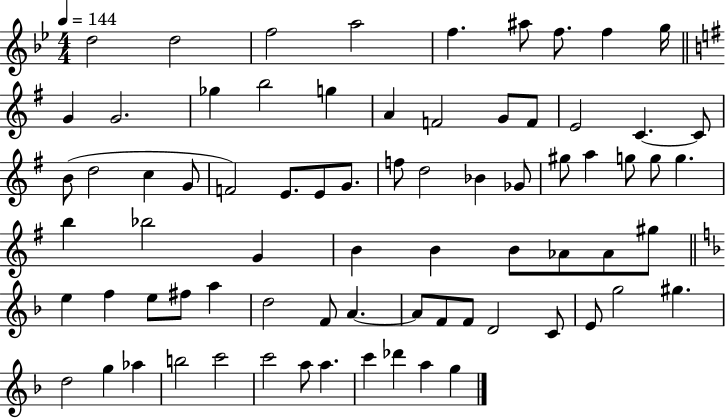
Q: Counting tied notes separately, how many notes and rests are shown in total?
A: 75